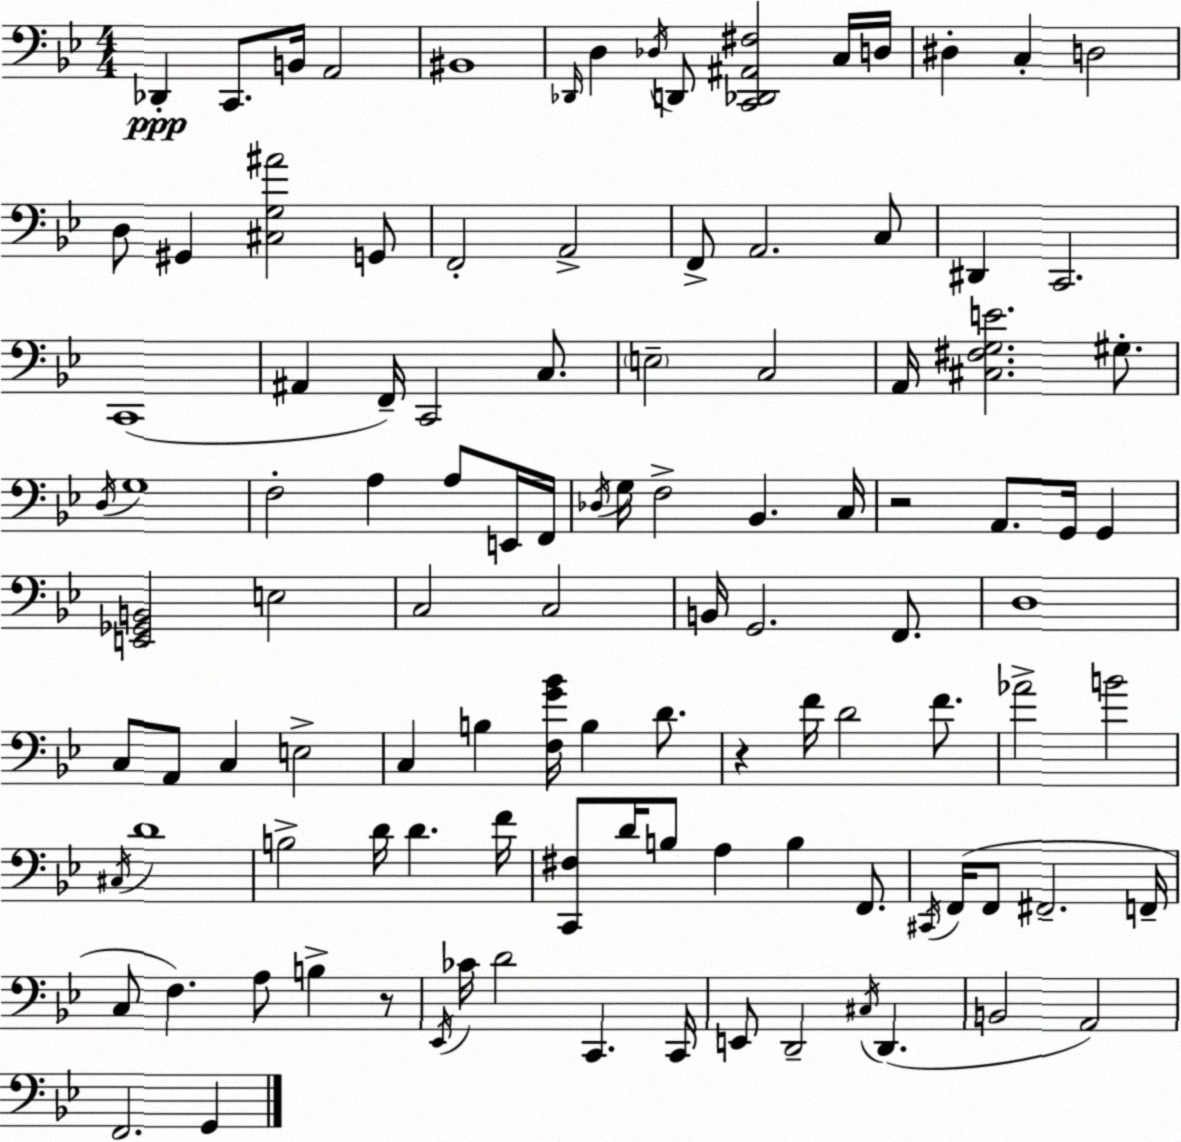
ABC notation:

X:1
T:
M:4/4
L:1/8
K:Bb clef=bass
!ppp!._D,,2 C,,3/2 =B,,/2 A,,4 | ^B,,8 | {_D,,/2} =D,2 {/_D,/2} =D,, [C,,_D,,^A,,^F,]4 C,/2 =D,/2 | .^D,2 .C,2 =D,4 |
D, ^G,,2 [^C,=G,^A]4 =G,, | .F,,4 !accent!A,,4 | !accent!F,, A,,6 C, | ^D,,2 C,,6 |
(C,,8 | ^A,,2 !tenuto!F,,/2) C,,4 C,3/2 | !tenuto!=E,4 C,4 | A,,/2 [^C,^F,G,=E]6 .^G,3/2 |
{/D,/2} G,8 | .F,4 A,2 A, =E,,/2 F,,/2 | {/_D,/2} G,/2 !accent!F,4 B,,3 C,/2 | z4 A,,3/2 G,,/2 G,,2 |
[=E,,_G,,=B,,]4 =E,4 | C,4 C,4 | =B,,/2 G,,6 F,,3/2 | D,8 |
C, A,, C,2 !accent!=E,4 | C,2 =B,2 [F,G_B]/2 =B,2 D3/2 | z2 F/2 D4 F3/2 | !accent!_A4 =B4 |
{/^C,/2} D8 | !accent!=B,4 D/2 D3 F/2 | [C,,^F,] D/2 =B, A,2 =B,2 =F,,3/2 | {/^C,,/2} (F,,/2 F,, !tenuto!^F,,6 !tenuto!=F,,/2 |
C, F,3) A, !accent!=B,2 z | {/E,,/2} _C/2 D4 =C,,3 =C,,/2 | =E,, !tenuto!D,,4 {/^C,/2} (D,,3 | =B,,4 A,,4) |
F,,6 G,,2 |]